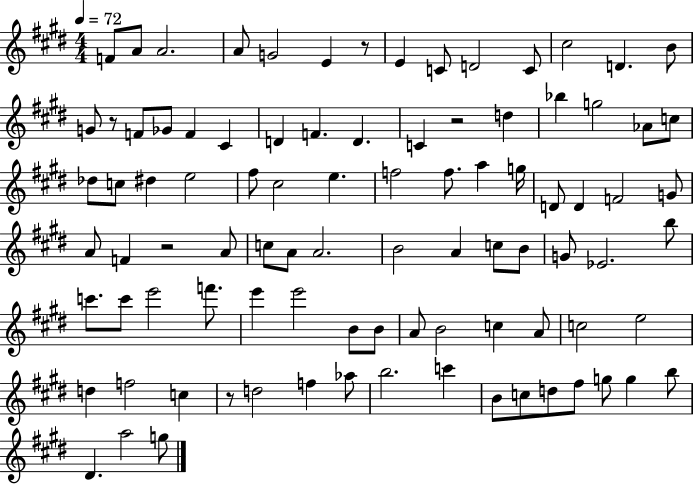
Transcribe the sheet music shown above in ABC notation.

X:1
T:
M:4/4
L:1/8
Q:1/4=72
K:E
=F A A6 | A =G4 E2 z | E2 =C =D4 =C | c4 =D3 B |
=G z =F _G =F2 C2 | =D2 =F3 =D3 | =C2 z4 =d2 | _b2 =g4 _A =c |
_d =c ^d2 e4 | f c4 e3 | =f4 =f3/2 a2 =g/2 | =D =D2 =F4 =G |
A =F2 z4 A | =c A A6 | B4 A2 =c B | =G _E6 b |
=c'3/2 =c' e'4 =f'3/2 | e'2 e'4 B B | A B4 =c2 A | =c4 e4 |
=d2 =f4 =c2 | z =d4 =f2 _a | b6 =c'2 | B =c =d f =g =g2 b |
D3 a4 =g |]